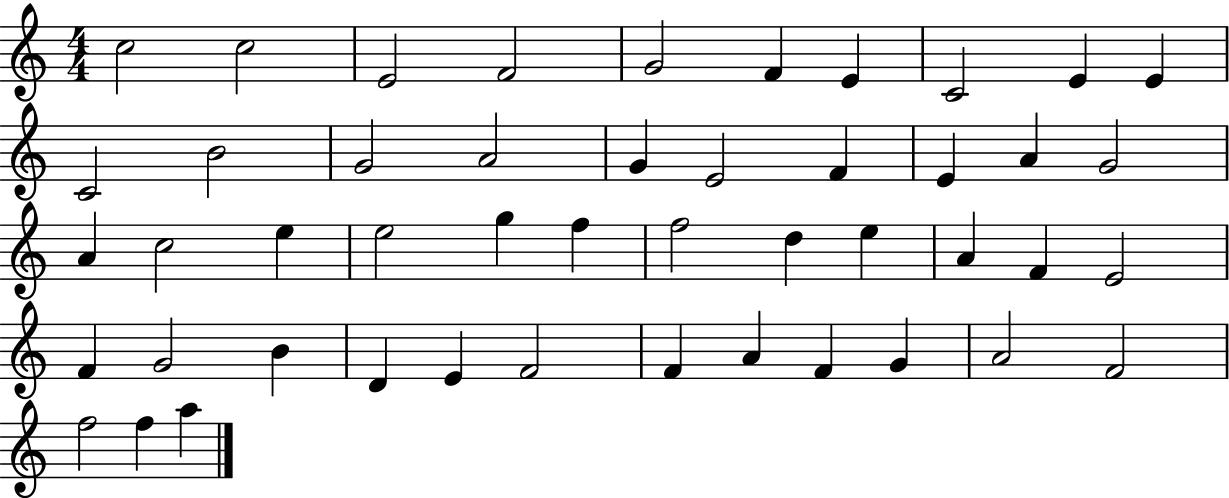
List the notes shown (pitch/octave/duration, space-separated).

C5/h C5/h E4/h F4/h G4/h F4/q E4/q C4/h E4/q E4/q C4/h B4/h G4/h A4/h G4/q E4/h F4/q E4/q A4/q G4/h A4/q C5/h E5/q E5/h G5/q F5/q F5/h D5/q E5/q A4/q F4/q E4/h F4/q G4/h B4/q D4/q E4/q F4/h F4/q A4/q F4/q G4/q A4/h F4/h F5/h F5/q A5/q